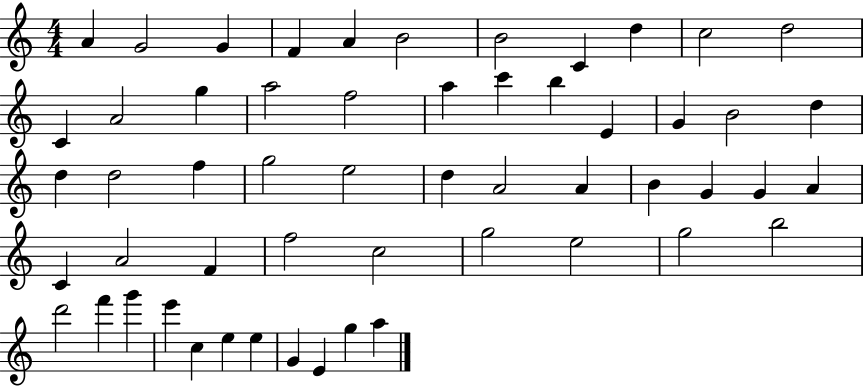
A4/q G4/h G4/q F4/q A4/q B4/h B4/h C4/q D5/q C5/h D5/h C4/q A4/h G5/q A5/h F5/h A5/q C6/q B5/q E4/q G4/q B4/h D5/q D5/q D5/h F5/q G5/h E5/h D5/q A4/h A4/q B4/q G4/q G4/q A4/q C4/q A4/h F4/q F5/h C5/h G5/h E5/h G5/h B5/h D6/h F6/q G6/q E6/q C5/q E5/q E5/q G4/q E4/q G5/q A5/q